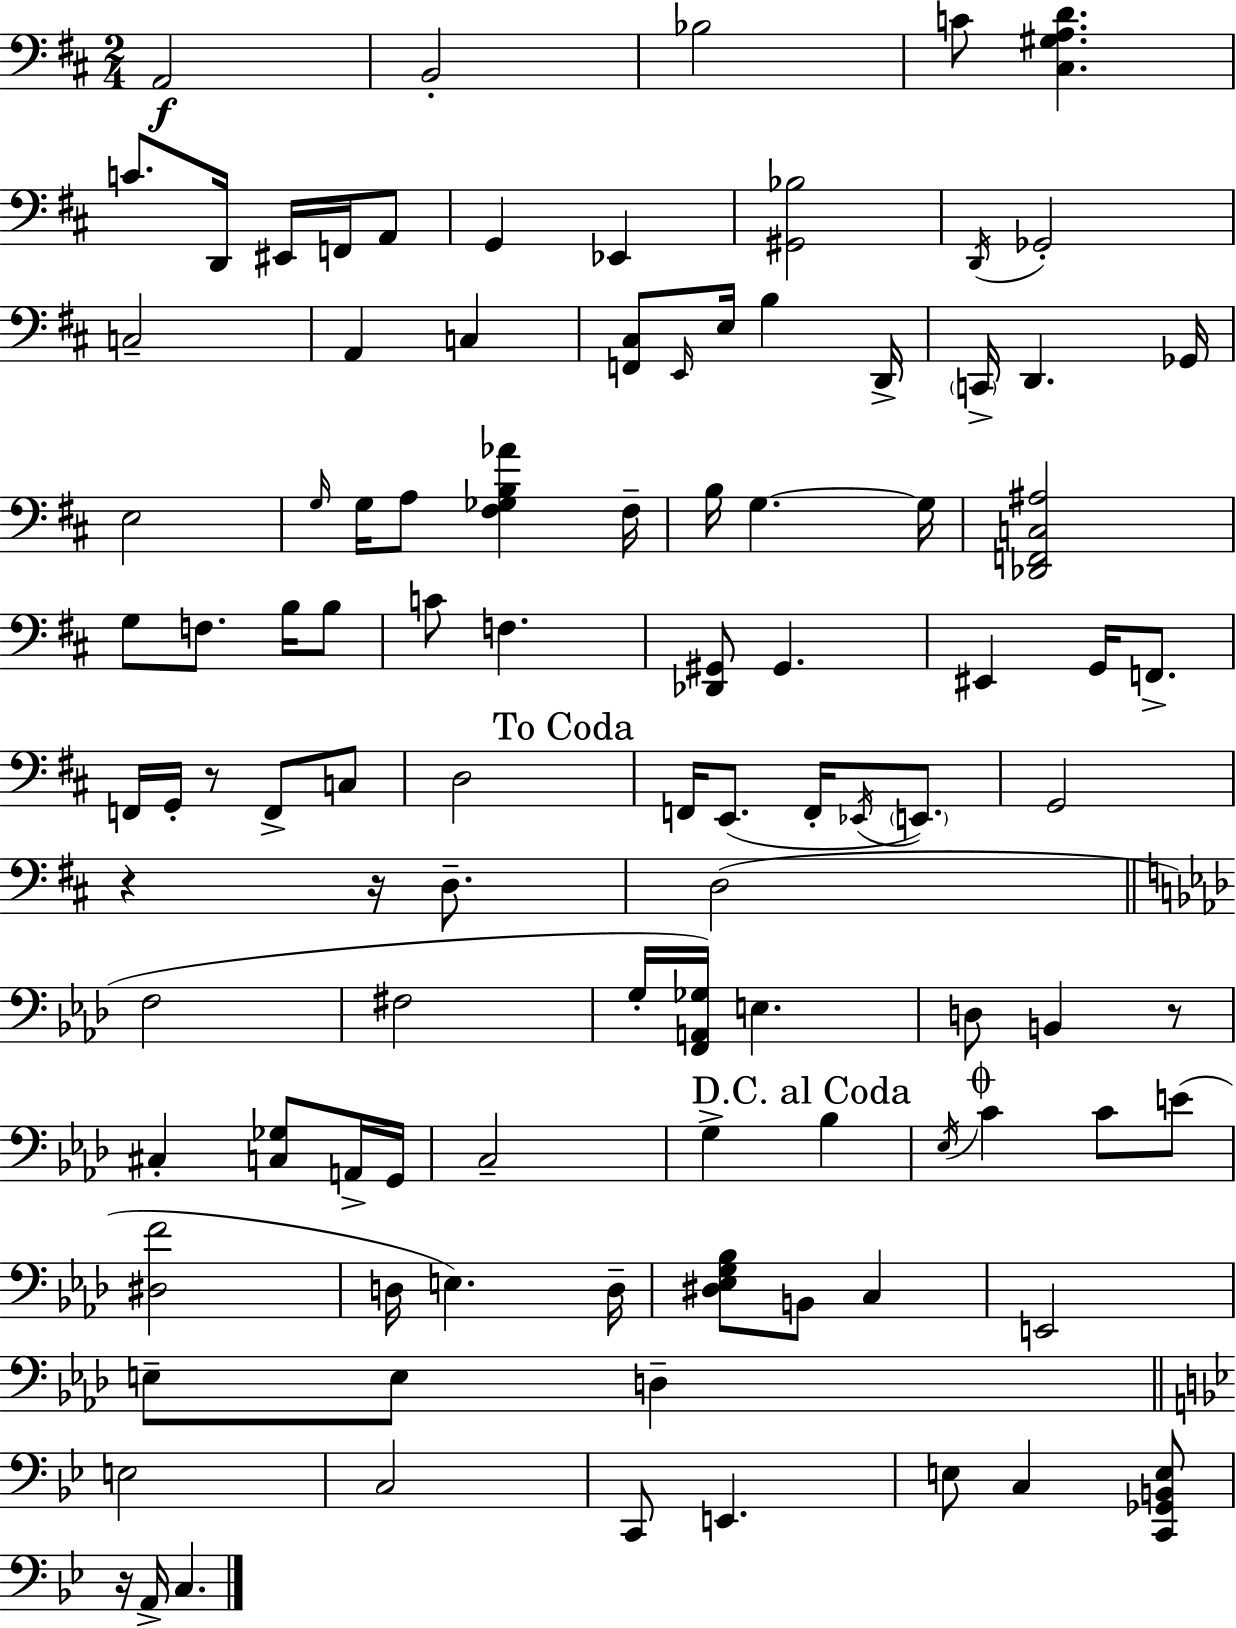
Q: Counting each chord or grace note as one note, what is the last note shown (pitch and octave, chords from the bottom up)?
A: C3